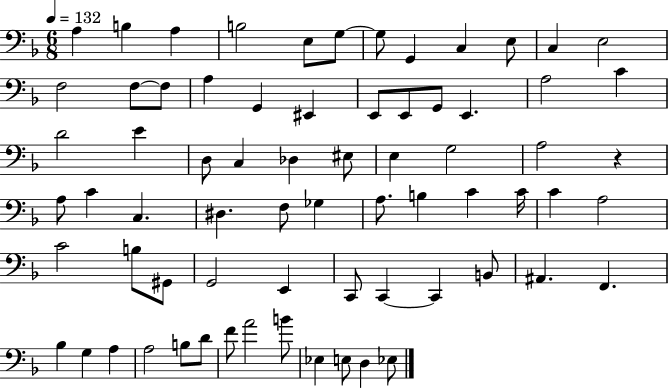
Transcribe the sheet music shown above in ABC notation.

X:1
T:
M:6/8
L:1/8
Q:1/4=132
K:F clef=bass
A,2 =B,2 A,2 | =B,4 E, G,- | G, G,,2 C,2 E, | C,2 E,4 |
F,4 F,- F, | A,2 G,,2 ^E,,2 | E,, E,, G,, E,,3 | A,4 C2 |
D4 E2 | D, C,2 _D,2 ^E, | E,2 G,4 | A,4 z2 |
A, C2 C,3 | ^D,3 F, _G,2 | A,3/2 =B,2 C2 C/2 | C2 A,4 |
C4 =B, ^G,, | G,,4 E,,2 | C,, C,,2- C,,2 =B,, | ^A,,3 F,,3 |
B,2 G,2 A,2 | A,4 =B, D | F A4 =B | _E,2 =E, D,2 _E, |]